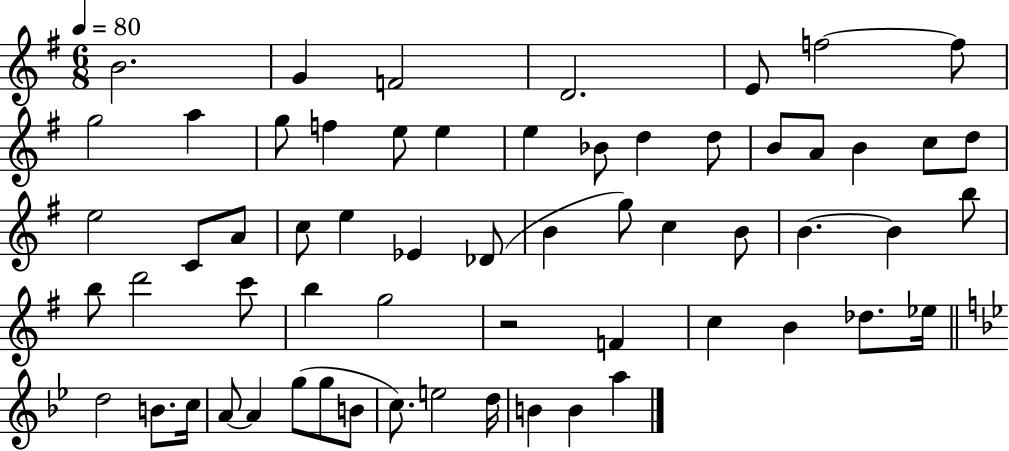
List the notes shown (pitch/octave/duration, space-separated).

B4/h. G4/q F4/h D4/h. E4/e F5/h F5/e G5/h A5/q G5/e F5/q E5/e E5/q E5/q Bb4/e D5/q D5/e B4/e A4/e B4/q C5/e D5/e E5/h C4/e A4/e C5/e E5/q Eb4/q Db4/e B4/q G5/e C5/q B4/e B4/q. B4/q B5/e B5/e D6/h C6/e B5/q G5/h R/h F4/q C5/q B4/q Db5/e. Eb5/s D5/h B4/e. C5/s A4/e A4/q G5/e G5/e B4/e C5/e. E5/h D5/s B4/q B4/q A5/q